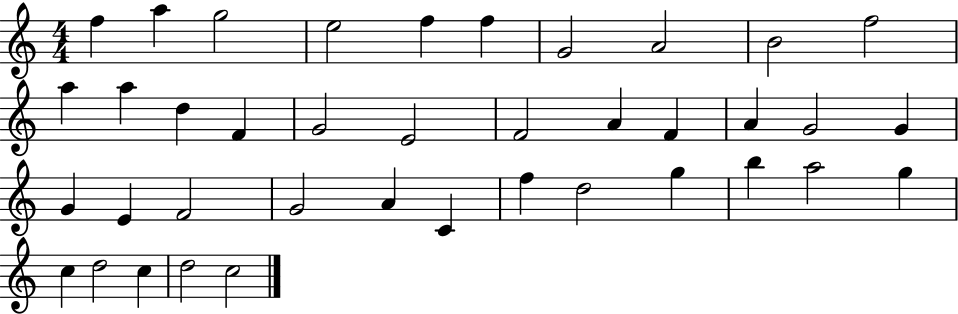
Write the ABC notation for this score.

X:1
T:
M:4/4
L:1/8
K:C
f2 a2 g4 | e4 f2 f2 | G4 A4 | B4 f4 |
a2 a2 d2 F2 | G4 E4 | F4 A2 F2 | A2 G4 G2 |
G2 E2 F4 | G4 A2 C2 | f2 d4 g2 | b2 a4 g2 |
c2 d4 c2 | d4 c4 |]